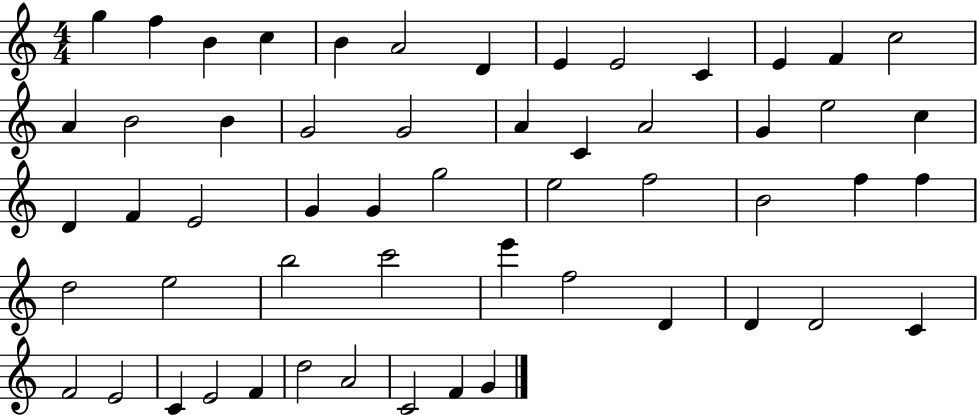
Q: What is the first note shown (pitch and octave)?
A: G5